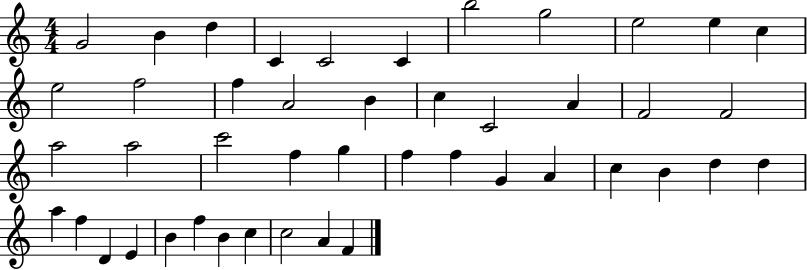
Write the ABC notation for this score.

X:1
T:
M:4/4
L:1/8
K:C
G4 B2 d2 | C2 C4 C2 | b4 g4 | e4 e2 c2 |
e4 f4 | f2 A4 B2 | c2 C4 A2 | F4 F4 |
a4 a4 | c'4 f2 g2 | f2 f2 G2 A2 | c2 B2 d2 d2 |
a2 f2 D2 E2 | B2 f2 B2 c2 | c4 A2 F2 |]